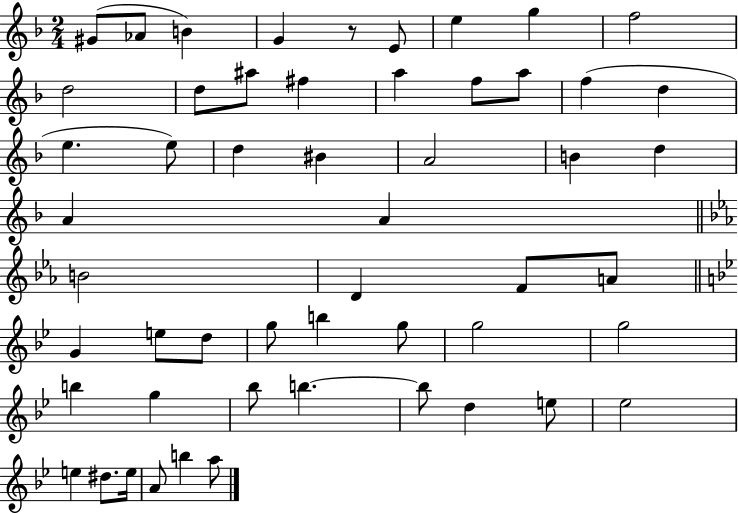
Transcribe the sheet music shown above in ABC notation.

X:1
T:
M:2/4
L:1/8
K:F
(^G _A =B2) | G2 z E | e2 g2 | f4 |
d4 | d ^a ^f2 | a2 f a | (f2 d2 |
e3 e) | d2 ^B2 | A4 | =B2 d2 |
A2 A2 ||
K:Cm
=B4 | D2 F =A ||
K:Bb
G2 =e d | g =b2 g | g4 | g4 |
=b2 g2 | b =b3- | =b d2 =e | e4 |
=e2 ^d3/2 =e/2 | A =b2 a |]